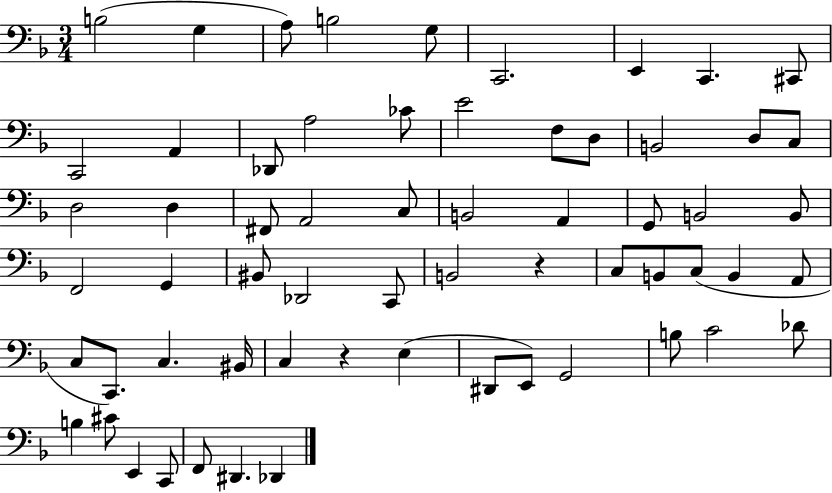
B3/h G3/q A3/e B3/h G3/e C2/h. E2/q C2/q. C#2/e C2/h A2/q Db2/e A3/h Cb4/e E4/h F3/e D3/e B2/h D3/e C3/e D3/h D3/q F#2/e A2/h C3/e B2/h A2/q G2/e B2/h B2/e F2/h G2/q B#2/e Db2/h C2/e B2/h R/q C3/e B2/e C3/e B2/q A2/e C3/e C2/e. C3/q. B#2/s C3/q R/q E3/q D#2/e E2/e G2/h B3/e C4/h Db4/e B3/q C#4/e E2/q C2/e F2/e D#2/q. Db2/q